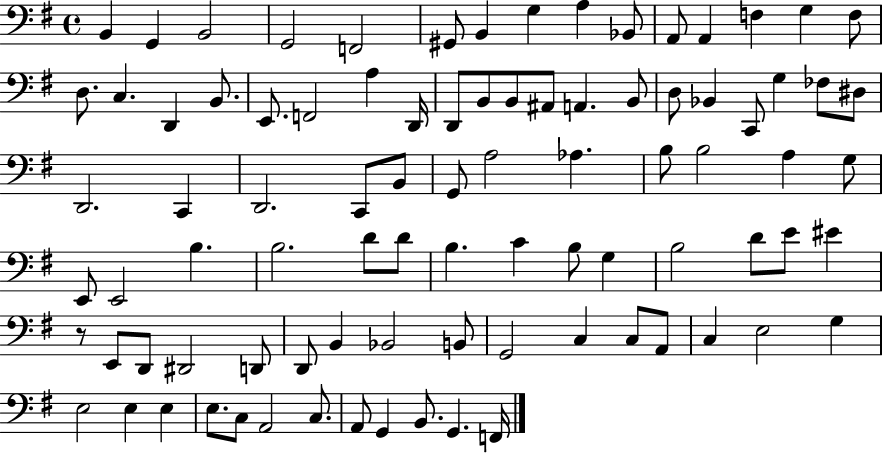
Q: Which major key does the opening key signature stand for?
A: G major